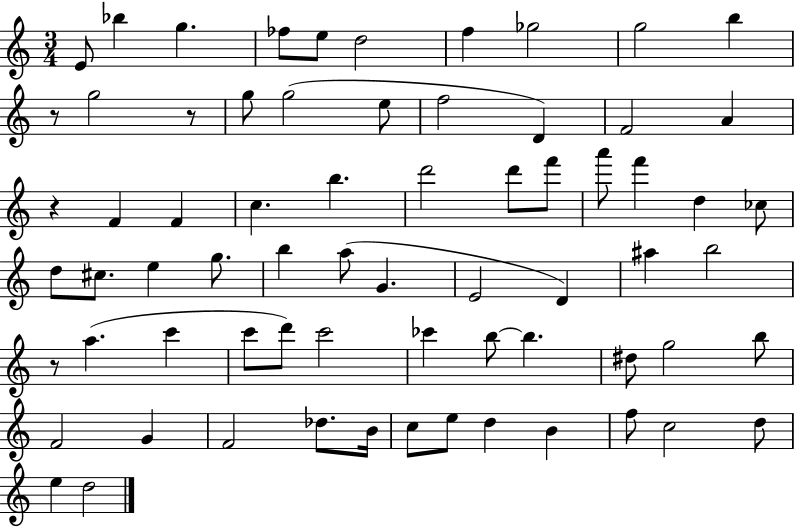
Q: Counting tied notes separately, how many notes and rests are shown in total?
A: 69